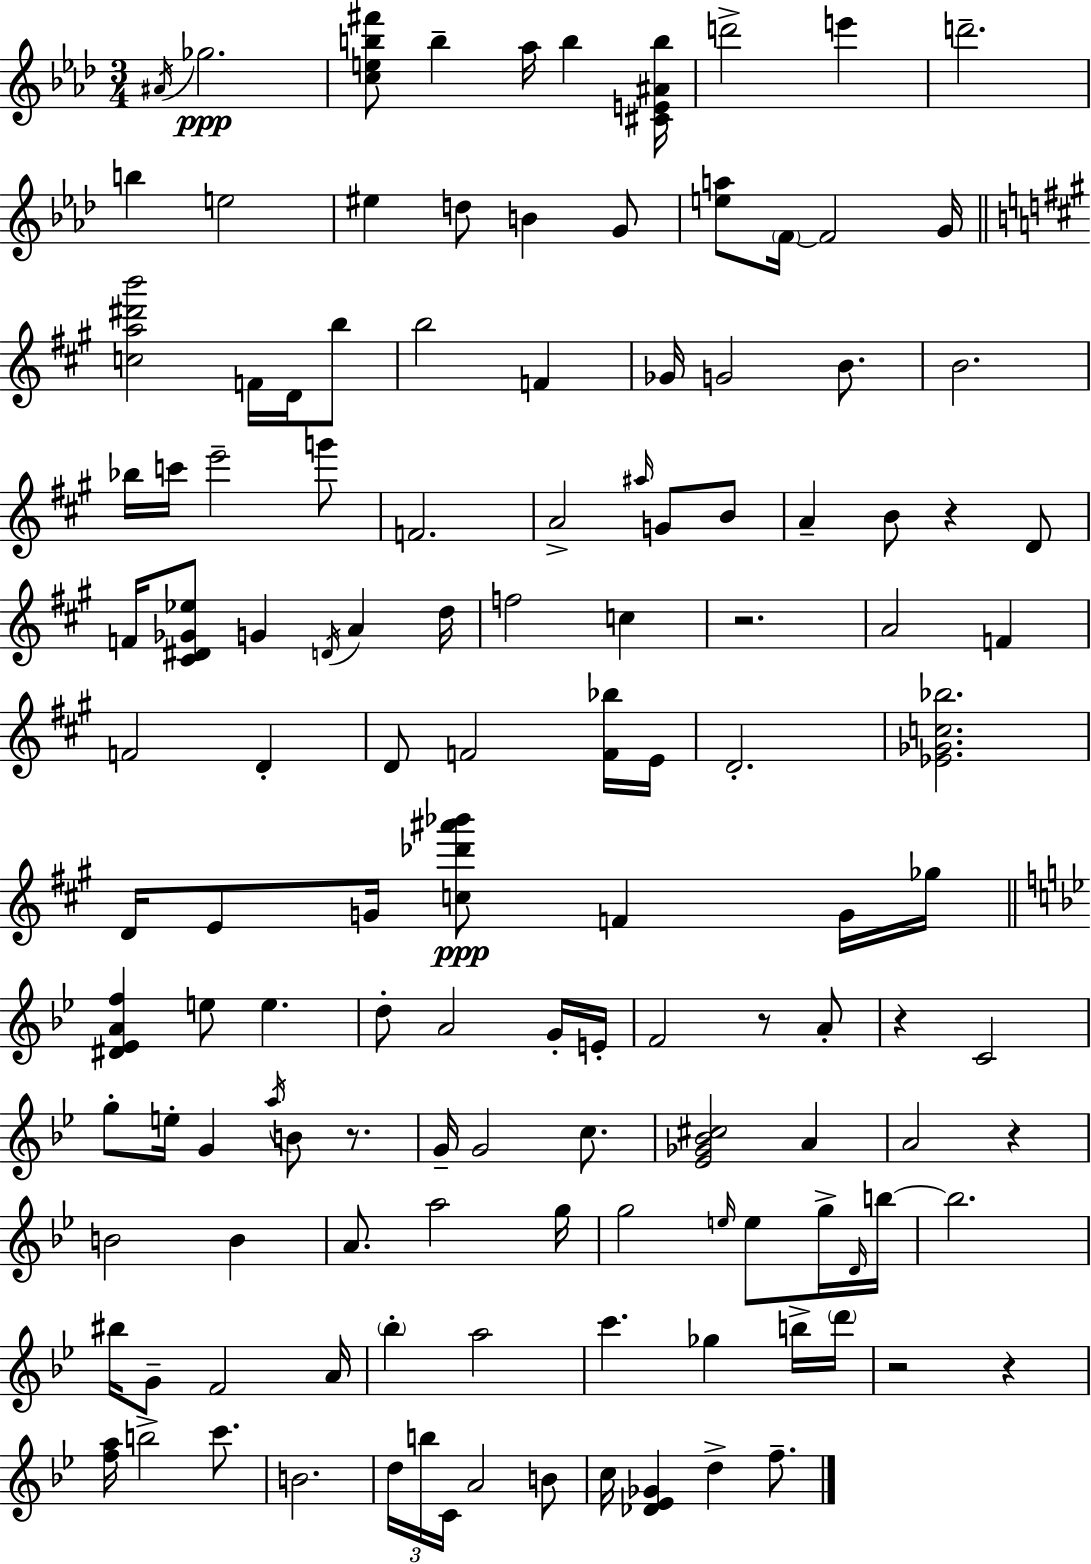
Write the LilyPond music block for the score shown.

{
  \clef treble
  \numericTimeSignature
  \time 3/4
  \key f \minor
  \acciaccatura { ais'16 }\ppp ges''2. | <c'' e'' b'' fis'''>8 b''4-- aes''16 b''4 <cis' e' ais' b''>16 | d'''2-> e'''4 | d'''2.-- | \break b''4 e''2 | eis''4 d''8 b'4 g'8 | <e'' a''>8 \parenthesize f'16~ f'2 g'16 | \bar "||" \break \key a \major <c'' a'' dis''' b'''>2 f'16 d'16 b''8 | b''2 f'4 | ges'16 g'2 b'8. | b'2. | \break bes''16 c'''16 e'''2-- g'''8 | f'2. | a'2-> \grace { ais''16 } g'8 b'8 | a'4-- b'8 r4 d'8 | \break f'16 <cis' dis' ges' ees''>8 g'4 \acciaccatura { d'16 } a'4 d''16 | f''2 c''4 | r2. | a'2 f'4 | \break f'2 d'4-. | d'8 f'2 <f' bes''>16 e'16 | d'2.-. | <ees' ges' c'' bes''>2. | \break d'16 e'8 g'16 <c'' des''' ais''' bes'''>8\ppp f'4 g'16 ges''16 | \bar "||" \break \key bes \major <dis' ees' a' f''>4 e''8 e''4. | d''8-. a'2 g'16-. e'16-. | f'2 r8 a'8-. | r4 c'2 | \break g''8-. e''16-. g'4 \acciaccatura { a''16 } b'8 r8. | g'16-- g'2 c''8. | <ees' ges' bes' cis''>2 a'4 | a'2 r4 | \break b'2 b'4 | a'8. a''2 g''16 | g''2 \grace { e''16 } e''8 g''16-> \grace { d'16 } b''16~ | b''2. | \break bis''16 g'8-- f'2 a'16 | \parenthesize bes''4-. a''2 | c'''4. ges''4 b''16-> \parenthesize d'''16 | r2 r4 | \break <f'' a''>16 b''2-> c'''8. | b'2. | \tuplet 3/2 { d''16 b''16 c'16 } a'2 b'8 | c''16 <des' ees' ges'>4 d''4-> f''8.-- | \break \bar "|."
}